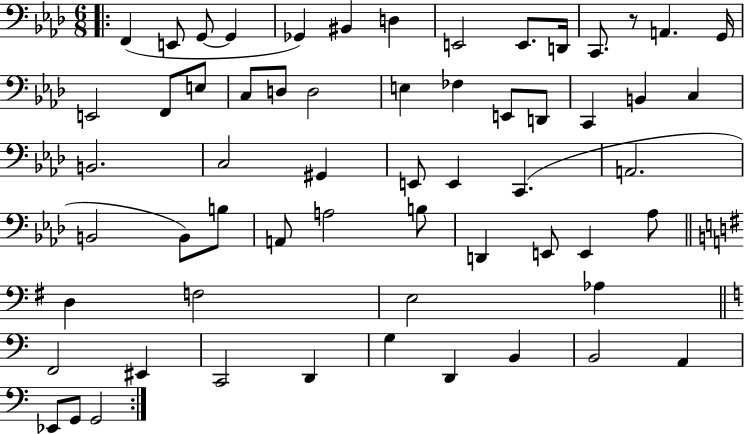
{
  \clef bass
  \numericTimeSignature
  \time 6/8
  \key aes \major
  \repeat volta 2 { \bar ".|:" f,4( e,8 g,8~ g,4 | ges,4) bis,4 d4 | e,2 e,8. d,16 | c,8. r8 a,4. g,16 | \break e,2 f,8 e8 | c8 d8 d2 | e4 fes4 e,8 d,8 | c,4 b,4 c4 | \break b,2. | c2 gis,4 | e,8 e,4 c,4.( | a,2. | \break b,2 b,8) b8 | a,8 a2 b8 | d,4 e,8 e,4 aes8 | \bar "||" \break \key e \minor d4 f2 | e2 aes4 | \bar "||" \break \key c \major f,2 eis,4 | c,2 d,4 | g4 d,4 b,4 | b,2 a,4 | \break ees,8 g,8 g,2 | }
}